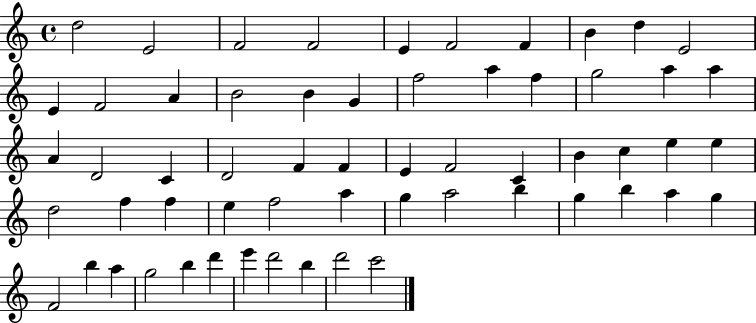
D5/h E4/h F4/h F4/h E4/q F4/h F4/q B4/q D5/q E4/h E4/q F4/h A4/q B4/h B4/q G4/q F5/h A5/q F5/q G5/h A5/q A5/q A4/q D4/h C4/q D4/h F4/q F4/q E4/q F4/h C4/q B4/q C5/q E5/q E5/q D5/h F5/q F5/q E5/q F5/h A5/q G5/q A5/h B5/q G5/q B5/q A5/q G5/q F4/h B5/q A5/q G5/h B5/q D6/q E6/q D6/h B5/q D6/h C6/h